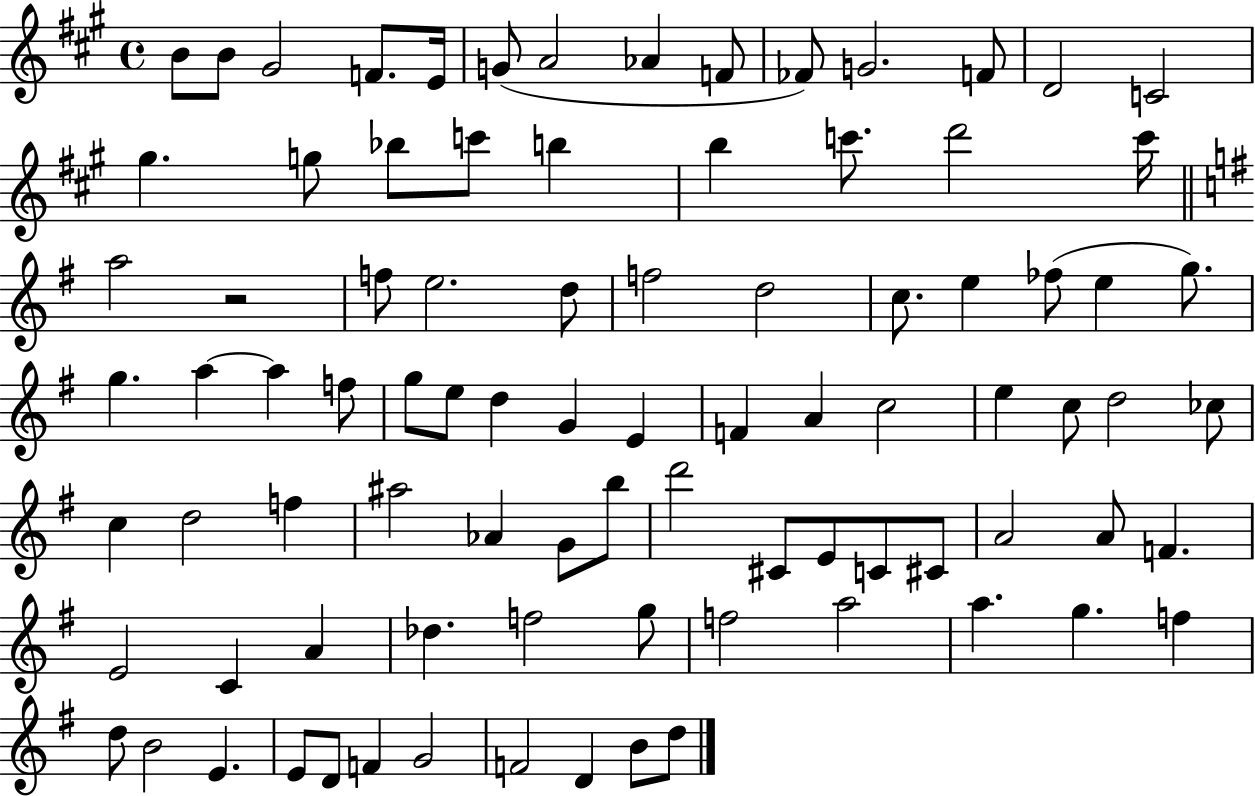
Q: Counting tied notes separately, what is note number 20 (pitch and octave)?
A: B5